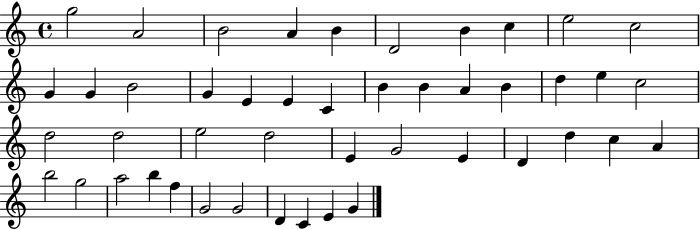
G5/h A4/h B4/h A4/q B4/q D4/h B4/q C5/q E5/h C5/h G4/q G4/q B4/h G4/q E4/q E4/q C4/q B4/q B4/q A4/q B4/q D5/q E5/q C5/h D5/h D5/h E5/h D5/h E4/q G4/h E4/q D4/q D5/q C5/q A4/q B5/h G5/h A5/h B5/q F5/q G4/h G4/h D4/q C4/q E4/q G4/q